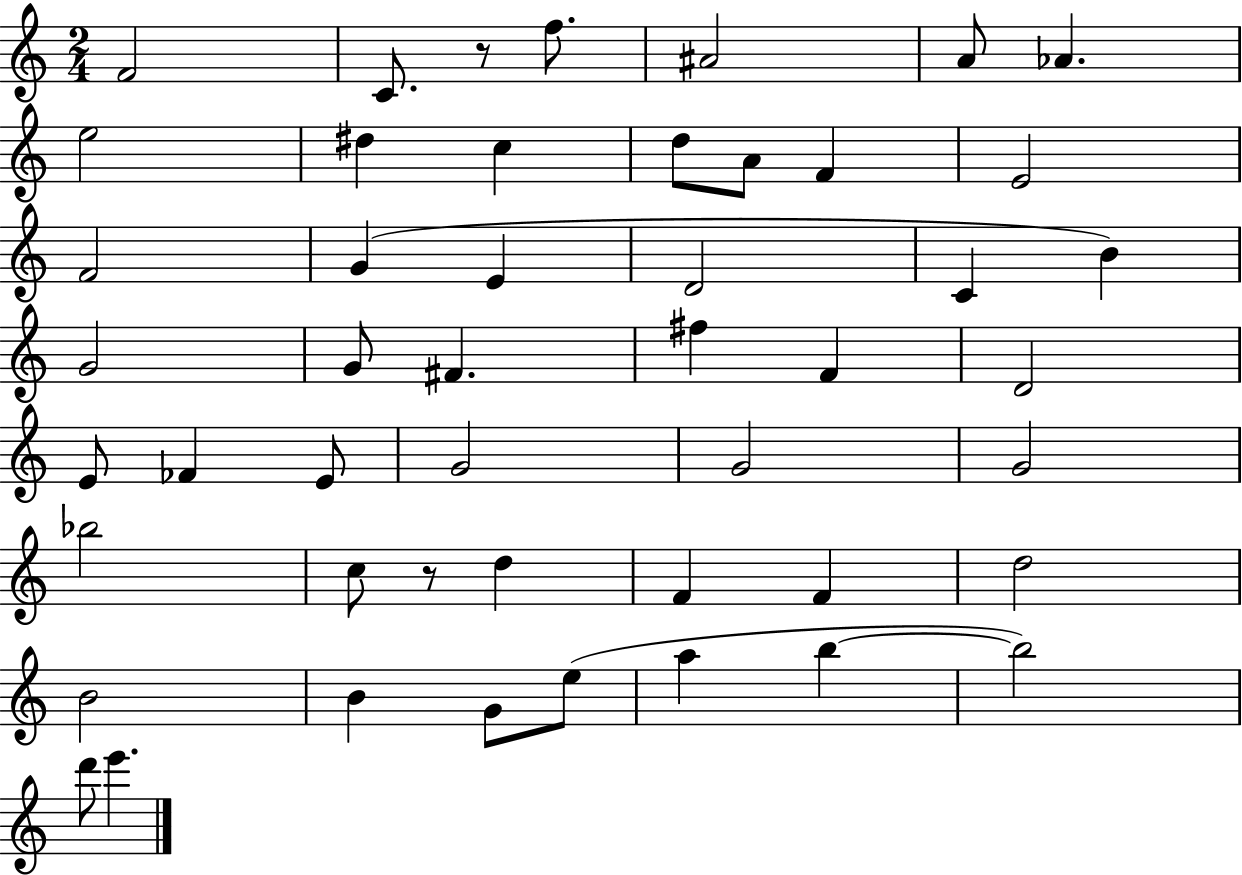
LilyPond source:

{
  \clef treble
  \numericTimeSignature
  \time 2/4
  \key c \major
  f'2 | c'8. r8 f''8. | ais'2 | a'8 aes'4. | \break e''2 | dis''4 c''4 | d''8 a'8 f'4 | e'2 | \break f'2 | g'4( e'4 | d'2 | c'4 b'4) | \break g'2 | g'8 fis'4. | fis''4 f'4 | d'2 | \break e'8 fes'4 e'8 | g'2 | g'2 | g'2 | \break bes''2 | c''8 r8 d''4 | f'4 f'4 | d''2 | \break b'2 | b'4 g'8 e''8( | a''4 b''4~ | b''2) | \break d'''8 e'''4. | \bar "|."
}